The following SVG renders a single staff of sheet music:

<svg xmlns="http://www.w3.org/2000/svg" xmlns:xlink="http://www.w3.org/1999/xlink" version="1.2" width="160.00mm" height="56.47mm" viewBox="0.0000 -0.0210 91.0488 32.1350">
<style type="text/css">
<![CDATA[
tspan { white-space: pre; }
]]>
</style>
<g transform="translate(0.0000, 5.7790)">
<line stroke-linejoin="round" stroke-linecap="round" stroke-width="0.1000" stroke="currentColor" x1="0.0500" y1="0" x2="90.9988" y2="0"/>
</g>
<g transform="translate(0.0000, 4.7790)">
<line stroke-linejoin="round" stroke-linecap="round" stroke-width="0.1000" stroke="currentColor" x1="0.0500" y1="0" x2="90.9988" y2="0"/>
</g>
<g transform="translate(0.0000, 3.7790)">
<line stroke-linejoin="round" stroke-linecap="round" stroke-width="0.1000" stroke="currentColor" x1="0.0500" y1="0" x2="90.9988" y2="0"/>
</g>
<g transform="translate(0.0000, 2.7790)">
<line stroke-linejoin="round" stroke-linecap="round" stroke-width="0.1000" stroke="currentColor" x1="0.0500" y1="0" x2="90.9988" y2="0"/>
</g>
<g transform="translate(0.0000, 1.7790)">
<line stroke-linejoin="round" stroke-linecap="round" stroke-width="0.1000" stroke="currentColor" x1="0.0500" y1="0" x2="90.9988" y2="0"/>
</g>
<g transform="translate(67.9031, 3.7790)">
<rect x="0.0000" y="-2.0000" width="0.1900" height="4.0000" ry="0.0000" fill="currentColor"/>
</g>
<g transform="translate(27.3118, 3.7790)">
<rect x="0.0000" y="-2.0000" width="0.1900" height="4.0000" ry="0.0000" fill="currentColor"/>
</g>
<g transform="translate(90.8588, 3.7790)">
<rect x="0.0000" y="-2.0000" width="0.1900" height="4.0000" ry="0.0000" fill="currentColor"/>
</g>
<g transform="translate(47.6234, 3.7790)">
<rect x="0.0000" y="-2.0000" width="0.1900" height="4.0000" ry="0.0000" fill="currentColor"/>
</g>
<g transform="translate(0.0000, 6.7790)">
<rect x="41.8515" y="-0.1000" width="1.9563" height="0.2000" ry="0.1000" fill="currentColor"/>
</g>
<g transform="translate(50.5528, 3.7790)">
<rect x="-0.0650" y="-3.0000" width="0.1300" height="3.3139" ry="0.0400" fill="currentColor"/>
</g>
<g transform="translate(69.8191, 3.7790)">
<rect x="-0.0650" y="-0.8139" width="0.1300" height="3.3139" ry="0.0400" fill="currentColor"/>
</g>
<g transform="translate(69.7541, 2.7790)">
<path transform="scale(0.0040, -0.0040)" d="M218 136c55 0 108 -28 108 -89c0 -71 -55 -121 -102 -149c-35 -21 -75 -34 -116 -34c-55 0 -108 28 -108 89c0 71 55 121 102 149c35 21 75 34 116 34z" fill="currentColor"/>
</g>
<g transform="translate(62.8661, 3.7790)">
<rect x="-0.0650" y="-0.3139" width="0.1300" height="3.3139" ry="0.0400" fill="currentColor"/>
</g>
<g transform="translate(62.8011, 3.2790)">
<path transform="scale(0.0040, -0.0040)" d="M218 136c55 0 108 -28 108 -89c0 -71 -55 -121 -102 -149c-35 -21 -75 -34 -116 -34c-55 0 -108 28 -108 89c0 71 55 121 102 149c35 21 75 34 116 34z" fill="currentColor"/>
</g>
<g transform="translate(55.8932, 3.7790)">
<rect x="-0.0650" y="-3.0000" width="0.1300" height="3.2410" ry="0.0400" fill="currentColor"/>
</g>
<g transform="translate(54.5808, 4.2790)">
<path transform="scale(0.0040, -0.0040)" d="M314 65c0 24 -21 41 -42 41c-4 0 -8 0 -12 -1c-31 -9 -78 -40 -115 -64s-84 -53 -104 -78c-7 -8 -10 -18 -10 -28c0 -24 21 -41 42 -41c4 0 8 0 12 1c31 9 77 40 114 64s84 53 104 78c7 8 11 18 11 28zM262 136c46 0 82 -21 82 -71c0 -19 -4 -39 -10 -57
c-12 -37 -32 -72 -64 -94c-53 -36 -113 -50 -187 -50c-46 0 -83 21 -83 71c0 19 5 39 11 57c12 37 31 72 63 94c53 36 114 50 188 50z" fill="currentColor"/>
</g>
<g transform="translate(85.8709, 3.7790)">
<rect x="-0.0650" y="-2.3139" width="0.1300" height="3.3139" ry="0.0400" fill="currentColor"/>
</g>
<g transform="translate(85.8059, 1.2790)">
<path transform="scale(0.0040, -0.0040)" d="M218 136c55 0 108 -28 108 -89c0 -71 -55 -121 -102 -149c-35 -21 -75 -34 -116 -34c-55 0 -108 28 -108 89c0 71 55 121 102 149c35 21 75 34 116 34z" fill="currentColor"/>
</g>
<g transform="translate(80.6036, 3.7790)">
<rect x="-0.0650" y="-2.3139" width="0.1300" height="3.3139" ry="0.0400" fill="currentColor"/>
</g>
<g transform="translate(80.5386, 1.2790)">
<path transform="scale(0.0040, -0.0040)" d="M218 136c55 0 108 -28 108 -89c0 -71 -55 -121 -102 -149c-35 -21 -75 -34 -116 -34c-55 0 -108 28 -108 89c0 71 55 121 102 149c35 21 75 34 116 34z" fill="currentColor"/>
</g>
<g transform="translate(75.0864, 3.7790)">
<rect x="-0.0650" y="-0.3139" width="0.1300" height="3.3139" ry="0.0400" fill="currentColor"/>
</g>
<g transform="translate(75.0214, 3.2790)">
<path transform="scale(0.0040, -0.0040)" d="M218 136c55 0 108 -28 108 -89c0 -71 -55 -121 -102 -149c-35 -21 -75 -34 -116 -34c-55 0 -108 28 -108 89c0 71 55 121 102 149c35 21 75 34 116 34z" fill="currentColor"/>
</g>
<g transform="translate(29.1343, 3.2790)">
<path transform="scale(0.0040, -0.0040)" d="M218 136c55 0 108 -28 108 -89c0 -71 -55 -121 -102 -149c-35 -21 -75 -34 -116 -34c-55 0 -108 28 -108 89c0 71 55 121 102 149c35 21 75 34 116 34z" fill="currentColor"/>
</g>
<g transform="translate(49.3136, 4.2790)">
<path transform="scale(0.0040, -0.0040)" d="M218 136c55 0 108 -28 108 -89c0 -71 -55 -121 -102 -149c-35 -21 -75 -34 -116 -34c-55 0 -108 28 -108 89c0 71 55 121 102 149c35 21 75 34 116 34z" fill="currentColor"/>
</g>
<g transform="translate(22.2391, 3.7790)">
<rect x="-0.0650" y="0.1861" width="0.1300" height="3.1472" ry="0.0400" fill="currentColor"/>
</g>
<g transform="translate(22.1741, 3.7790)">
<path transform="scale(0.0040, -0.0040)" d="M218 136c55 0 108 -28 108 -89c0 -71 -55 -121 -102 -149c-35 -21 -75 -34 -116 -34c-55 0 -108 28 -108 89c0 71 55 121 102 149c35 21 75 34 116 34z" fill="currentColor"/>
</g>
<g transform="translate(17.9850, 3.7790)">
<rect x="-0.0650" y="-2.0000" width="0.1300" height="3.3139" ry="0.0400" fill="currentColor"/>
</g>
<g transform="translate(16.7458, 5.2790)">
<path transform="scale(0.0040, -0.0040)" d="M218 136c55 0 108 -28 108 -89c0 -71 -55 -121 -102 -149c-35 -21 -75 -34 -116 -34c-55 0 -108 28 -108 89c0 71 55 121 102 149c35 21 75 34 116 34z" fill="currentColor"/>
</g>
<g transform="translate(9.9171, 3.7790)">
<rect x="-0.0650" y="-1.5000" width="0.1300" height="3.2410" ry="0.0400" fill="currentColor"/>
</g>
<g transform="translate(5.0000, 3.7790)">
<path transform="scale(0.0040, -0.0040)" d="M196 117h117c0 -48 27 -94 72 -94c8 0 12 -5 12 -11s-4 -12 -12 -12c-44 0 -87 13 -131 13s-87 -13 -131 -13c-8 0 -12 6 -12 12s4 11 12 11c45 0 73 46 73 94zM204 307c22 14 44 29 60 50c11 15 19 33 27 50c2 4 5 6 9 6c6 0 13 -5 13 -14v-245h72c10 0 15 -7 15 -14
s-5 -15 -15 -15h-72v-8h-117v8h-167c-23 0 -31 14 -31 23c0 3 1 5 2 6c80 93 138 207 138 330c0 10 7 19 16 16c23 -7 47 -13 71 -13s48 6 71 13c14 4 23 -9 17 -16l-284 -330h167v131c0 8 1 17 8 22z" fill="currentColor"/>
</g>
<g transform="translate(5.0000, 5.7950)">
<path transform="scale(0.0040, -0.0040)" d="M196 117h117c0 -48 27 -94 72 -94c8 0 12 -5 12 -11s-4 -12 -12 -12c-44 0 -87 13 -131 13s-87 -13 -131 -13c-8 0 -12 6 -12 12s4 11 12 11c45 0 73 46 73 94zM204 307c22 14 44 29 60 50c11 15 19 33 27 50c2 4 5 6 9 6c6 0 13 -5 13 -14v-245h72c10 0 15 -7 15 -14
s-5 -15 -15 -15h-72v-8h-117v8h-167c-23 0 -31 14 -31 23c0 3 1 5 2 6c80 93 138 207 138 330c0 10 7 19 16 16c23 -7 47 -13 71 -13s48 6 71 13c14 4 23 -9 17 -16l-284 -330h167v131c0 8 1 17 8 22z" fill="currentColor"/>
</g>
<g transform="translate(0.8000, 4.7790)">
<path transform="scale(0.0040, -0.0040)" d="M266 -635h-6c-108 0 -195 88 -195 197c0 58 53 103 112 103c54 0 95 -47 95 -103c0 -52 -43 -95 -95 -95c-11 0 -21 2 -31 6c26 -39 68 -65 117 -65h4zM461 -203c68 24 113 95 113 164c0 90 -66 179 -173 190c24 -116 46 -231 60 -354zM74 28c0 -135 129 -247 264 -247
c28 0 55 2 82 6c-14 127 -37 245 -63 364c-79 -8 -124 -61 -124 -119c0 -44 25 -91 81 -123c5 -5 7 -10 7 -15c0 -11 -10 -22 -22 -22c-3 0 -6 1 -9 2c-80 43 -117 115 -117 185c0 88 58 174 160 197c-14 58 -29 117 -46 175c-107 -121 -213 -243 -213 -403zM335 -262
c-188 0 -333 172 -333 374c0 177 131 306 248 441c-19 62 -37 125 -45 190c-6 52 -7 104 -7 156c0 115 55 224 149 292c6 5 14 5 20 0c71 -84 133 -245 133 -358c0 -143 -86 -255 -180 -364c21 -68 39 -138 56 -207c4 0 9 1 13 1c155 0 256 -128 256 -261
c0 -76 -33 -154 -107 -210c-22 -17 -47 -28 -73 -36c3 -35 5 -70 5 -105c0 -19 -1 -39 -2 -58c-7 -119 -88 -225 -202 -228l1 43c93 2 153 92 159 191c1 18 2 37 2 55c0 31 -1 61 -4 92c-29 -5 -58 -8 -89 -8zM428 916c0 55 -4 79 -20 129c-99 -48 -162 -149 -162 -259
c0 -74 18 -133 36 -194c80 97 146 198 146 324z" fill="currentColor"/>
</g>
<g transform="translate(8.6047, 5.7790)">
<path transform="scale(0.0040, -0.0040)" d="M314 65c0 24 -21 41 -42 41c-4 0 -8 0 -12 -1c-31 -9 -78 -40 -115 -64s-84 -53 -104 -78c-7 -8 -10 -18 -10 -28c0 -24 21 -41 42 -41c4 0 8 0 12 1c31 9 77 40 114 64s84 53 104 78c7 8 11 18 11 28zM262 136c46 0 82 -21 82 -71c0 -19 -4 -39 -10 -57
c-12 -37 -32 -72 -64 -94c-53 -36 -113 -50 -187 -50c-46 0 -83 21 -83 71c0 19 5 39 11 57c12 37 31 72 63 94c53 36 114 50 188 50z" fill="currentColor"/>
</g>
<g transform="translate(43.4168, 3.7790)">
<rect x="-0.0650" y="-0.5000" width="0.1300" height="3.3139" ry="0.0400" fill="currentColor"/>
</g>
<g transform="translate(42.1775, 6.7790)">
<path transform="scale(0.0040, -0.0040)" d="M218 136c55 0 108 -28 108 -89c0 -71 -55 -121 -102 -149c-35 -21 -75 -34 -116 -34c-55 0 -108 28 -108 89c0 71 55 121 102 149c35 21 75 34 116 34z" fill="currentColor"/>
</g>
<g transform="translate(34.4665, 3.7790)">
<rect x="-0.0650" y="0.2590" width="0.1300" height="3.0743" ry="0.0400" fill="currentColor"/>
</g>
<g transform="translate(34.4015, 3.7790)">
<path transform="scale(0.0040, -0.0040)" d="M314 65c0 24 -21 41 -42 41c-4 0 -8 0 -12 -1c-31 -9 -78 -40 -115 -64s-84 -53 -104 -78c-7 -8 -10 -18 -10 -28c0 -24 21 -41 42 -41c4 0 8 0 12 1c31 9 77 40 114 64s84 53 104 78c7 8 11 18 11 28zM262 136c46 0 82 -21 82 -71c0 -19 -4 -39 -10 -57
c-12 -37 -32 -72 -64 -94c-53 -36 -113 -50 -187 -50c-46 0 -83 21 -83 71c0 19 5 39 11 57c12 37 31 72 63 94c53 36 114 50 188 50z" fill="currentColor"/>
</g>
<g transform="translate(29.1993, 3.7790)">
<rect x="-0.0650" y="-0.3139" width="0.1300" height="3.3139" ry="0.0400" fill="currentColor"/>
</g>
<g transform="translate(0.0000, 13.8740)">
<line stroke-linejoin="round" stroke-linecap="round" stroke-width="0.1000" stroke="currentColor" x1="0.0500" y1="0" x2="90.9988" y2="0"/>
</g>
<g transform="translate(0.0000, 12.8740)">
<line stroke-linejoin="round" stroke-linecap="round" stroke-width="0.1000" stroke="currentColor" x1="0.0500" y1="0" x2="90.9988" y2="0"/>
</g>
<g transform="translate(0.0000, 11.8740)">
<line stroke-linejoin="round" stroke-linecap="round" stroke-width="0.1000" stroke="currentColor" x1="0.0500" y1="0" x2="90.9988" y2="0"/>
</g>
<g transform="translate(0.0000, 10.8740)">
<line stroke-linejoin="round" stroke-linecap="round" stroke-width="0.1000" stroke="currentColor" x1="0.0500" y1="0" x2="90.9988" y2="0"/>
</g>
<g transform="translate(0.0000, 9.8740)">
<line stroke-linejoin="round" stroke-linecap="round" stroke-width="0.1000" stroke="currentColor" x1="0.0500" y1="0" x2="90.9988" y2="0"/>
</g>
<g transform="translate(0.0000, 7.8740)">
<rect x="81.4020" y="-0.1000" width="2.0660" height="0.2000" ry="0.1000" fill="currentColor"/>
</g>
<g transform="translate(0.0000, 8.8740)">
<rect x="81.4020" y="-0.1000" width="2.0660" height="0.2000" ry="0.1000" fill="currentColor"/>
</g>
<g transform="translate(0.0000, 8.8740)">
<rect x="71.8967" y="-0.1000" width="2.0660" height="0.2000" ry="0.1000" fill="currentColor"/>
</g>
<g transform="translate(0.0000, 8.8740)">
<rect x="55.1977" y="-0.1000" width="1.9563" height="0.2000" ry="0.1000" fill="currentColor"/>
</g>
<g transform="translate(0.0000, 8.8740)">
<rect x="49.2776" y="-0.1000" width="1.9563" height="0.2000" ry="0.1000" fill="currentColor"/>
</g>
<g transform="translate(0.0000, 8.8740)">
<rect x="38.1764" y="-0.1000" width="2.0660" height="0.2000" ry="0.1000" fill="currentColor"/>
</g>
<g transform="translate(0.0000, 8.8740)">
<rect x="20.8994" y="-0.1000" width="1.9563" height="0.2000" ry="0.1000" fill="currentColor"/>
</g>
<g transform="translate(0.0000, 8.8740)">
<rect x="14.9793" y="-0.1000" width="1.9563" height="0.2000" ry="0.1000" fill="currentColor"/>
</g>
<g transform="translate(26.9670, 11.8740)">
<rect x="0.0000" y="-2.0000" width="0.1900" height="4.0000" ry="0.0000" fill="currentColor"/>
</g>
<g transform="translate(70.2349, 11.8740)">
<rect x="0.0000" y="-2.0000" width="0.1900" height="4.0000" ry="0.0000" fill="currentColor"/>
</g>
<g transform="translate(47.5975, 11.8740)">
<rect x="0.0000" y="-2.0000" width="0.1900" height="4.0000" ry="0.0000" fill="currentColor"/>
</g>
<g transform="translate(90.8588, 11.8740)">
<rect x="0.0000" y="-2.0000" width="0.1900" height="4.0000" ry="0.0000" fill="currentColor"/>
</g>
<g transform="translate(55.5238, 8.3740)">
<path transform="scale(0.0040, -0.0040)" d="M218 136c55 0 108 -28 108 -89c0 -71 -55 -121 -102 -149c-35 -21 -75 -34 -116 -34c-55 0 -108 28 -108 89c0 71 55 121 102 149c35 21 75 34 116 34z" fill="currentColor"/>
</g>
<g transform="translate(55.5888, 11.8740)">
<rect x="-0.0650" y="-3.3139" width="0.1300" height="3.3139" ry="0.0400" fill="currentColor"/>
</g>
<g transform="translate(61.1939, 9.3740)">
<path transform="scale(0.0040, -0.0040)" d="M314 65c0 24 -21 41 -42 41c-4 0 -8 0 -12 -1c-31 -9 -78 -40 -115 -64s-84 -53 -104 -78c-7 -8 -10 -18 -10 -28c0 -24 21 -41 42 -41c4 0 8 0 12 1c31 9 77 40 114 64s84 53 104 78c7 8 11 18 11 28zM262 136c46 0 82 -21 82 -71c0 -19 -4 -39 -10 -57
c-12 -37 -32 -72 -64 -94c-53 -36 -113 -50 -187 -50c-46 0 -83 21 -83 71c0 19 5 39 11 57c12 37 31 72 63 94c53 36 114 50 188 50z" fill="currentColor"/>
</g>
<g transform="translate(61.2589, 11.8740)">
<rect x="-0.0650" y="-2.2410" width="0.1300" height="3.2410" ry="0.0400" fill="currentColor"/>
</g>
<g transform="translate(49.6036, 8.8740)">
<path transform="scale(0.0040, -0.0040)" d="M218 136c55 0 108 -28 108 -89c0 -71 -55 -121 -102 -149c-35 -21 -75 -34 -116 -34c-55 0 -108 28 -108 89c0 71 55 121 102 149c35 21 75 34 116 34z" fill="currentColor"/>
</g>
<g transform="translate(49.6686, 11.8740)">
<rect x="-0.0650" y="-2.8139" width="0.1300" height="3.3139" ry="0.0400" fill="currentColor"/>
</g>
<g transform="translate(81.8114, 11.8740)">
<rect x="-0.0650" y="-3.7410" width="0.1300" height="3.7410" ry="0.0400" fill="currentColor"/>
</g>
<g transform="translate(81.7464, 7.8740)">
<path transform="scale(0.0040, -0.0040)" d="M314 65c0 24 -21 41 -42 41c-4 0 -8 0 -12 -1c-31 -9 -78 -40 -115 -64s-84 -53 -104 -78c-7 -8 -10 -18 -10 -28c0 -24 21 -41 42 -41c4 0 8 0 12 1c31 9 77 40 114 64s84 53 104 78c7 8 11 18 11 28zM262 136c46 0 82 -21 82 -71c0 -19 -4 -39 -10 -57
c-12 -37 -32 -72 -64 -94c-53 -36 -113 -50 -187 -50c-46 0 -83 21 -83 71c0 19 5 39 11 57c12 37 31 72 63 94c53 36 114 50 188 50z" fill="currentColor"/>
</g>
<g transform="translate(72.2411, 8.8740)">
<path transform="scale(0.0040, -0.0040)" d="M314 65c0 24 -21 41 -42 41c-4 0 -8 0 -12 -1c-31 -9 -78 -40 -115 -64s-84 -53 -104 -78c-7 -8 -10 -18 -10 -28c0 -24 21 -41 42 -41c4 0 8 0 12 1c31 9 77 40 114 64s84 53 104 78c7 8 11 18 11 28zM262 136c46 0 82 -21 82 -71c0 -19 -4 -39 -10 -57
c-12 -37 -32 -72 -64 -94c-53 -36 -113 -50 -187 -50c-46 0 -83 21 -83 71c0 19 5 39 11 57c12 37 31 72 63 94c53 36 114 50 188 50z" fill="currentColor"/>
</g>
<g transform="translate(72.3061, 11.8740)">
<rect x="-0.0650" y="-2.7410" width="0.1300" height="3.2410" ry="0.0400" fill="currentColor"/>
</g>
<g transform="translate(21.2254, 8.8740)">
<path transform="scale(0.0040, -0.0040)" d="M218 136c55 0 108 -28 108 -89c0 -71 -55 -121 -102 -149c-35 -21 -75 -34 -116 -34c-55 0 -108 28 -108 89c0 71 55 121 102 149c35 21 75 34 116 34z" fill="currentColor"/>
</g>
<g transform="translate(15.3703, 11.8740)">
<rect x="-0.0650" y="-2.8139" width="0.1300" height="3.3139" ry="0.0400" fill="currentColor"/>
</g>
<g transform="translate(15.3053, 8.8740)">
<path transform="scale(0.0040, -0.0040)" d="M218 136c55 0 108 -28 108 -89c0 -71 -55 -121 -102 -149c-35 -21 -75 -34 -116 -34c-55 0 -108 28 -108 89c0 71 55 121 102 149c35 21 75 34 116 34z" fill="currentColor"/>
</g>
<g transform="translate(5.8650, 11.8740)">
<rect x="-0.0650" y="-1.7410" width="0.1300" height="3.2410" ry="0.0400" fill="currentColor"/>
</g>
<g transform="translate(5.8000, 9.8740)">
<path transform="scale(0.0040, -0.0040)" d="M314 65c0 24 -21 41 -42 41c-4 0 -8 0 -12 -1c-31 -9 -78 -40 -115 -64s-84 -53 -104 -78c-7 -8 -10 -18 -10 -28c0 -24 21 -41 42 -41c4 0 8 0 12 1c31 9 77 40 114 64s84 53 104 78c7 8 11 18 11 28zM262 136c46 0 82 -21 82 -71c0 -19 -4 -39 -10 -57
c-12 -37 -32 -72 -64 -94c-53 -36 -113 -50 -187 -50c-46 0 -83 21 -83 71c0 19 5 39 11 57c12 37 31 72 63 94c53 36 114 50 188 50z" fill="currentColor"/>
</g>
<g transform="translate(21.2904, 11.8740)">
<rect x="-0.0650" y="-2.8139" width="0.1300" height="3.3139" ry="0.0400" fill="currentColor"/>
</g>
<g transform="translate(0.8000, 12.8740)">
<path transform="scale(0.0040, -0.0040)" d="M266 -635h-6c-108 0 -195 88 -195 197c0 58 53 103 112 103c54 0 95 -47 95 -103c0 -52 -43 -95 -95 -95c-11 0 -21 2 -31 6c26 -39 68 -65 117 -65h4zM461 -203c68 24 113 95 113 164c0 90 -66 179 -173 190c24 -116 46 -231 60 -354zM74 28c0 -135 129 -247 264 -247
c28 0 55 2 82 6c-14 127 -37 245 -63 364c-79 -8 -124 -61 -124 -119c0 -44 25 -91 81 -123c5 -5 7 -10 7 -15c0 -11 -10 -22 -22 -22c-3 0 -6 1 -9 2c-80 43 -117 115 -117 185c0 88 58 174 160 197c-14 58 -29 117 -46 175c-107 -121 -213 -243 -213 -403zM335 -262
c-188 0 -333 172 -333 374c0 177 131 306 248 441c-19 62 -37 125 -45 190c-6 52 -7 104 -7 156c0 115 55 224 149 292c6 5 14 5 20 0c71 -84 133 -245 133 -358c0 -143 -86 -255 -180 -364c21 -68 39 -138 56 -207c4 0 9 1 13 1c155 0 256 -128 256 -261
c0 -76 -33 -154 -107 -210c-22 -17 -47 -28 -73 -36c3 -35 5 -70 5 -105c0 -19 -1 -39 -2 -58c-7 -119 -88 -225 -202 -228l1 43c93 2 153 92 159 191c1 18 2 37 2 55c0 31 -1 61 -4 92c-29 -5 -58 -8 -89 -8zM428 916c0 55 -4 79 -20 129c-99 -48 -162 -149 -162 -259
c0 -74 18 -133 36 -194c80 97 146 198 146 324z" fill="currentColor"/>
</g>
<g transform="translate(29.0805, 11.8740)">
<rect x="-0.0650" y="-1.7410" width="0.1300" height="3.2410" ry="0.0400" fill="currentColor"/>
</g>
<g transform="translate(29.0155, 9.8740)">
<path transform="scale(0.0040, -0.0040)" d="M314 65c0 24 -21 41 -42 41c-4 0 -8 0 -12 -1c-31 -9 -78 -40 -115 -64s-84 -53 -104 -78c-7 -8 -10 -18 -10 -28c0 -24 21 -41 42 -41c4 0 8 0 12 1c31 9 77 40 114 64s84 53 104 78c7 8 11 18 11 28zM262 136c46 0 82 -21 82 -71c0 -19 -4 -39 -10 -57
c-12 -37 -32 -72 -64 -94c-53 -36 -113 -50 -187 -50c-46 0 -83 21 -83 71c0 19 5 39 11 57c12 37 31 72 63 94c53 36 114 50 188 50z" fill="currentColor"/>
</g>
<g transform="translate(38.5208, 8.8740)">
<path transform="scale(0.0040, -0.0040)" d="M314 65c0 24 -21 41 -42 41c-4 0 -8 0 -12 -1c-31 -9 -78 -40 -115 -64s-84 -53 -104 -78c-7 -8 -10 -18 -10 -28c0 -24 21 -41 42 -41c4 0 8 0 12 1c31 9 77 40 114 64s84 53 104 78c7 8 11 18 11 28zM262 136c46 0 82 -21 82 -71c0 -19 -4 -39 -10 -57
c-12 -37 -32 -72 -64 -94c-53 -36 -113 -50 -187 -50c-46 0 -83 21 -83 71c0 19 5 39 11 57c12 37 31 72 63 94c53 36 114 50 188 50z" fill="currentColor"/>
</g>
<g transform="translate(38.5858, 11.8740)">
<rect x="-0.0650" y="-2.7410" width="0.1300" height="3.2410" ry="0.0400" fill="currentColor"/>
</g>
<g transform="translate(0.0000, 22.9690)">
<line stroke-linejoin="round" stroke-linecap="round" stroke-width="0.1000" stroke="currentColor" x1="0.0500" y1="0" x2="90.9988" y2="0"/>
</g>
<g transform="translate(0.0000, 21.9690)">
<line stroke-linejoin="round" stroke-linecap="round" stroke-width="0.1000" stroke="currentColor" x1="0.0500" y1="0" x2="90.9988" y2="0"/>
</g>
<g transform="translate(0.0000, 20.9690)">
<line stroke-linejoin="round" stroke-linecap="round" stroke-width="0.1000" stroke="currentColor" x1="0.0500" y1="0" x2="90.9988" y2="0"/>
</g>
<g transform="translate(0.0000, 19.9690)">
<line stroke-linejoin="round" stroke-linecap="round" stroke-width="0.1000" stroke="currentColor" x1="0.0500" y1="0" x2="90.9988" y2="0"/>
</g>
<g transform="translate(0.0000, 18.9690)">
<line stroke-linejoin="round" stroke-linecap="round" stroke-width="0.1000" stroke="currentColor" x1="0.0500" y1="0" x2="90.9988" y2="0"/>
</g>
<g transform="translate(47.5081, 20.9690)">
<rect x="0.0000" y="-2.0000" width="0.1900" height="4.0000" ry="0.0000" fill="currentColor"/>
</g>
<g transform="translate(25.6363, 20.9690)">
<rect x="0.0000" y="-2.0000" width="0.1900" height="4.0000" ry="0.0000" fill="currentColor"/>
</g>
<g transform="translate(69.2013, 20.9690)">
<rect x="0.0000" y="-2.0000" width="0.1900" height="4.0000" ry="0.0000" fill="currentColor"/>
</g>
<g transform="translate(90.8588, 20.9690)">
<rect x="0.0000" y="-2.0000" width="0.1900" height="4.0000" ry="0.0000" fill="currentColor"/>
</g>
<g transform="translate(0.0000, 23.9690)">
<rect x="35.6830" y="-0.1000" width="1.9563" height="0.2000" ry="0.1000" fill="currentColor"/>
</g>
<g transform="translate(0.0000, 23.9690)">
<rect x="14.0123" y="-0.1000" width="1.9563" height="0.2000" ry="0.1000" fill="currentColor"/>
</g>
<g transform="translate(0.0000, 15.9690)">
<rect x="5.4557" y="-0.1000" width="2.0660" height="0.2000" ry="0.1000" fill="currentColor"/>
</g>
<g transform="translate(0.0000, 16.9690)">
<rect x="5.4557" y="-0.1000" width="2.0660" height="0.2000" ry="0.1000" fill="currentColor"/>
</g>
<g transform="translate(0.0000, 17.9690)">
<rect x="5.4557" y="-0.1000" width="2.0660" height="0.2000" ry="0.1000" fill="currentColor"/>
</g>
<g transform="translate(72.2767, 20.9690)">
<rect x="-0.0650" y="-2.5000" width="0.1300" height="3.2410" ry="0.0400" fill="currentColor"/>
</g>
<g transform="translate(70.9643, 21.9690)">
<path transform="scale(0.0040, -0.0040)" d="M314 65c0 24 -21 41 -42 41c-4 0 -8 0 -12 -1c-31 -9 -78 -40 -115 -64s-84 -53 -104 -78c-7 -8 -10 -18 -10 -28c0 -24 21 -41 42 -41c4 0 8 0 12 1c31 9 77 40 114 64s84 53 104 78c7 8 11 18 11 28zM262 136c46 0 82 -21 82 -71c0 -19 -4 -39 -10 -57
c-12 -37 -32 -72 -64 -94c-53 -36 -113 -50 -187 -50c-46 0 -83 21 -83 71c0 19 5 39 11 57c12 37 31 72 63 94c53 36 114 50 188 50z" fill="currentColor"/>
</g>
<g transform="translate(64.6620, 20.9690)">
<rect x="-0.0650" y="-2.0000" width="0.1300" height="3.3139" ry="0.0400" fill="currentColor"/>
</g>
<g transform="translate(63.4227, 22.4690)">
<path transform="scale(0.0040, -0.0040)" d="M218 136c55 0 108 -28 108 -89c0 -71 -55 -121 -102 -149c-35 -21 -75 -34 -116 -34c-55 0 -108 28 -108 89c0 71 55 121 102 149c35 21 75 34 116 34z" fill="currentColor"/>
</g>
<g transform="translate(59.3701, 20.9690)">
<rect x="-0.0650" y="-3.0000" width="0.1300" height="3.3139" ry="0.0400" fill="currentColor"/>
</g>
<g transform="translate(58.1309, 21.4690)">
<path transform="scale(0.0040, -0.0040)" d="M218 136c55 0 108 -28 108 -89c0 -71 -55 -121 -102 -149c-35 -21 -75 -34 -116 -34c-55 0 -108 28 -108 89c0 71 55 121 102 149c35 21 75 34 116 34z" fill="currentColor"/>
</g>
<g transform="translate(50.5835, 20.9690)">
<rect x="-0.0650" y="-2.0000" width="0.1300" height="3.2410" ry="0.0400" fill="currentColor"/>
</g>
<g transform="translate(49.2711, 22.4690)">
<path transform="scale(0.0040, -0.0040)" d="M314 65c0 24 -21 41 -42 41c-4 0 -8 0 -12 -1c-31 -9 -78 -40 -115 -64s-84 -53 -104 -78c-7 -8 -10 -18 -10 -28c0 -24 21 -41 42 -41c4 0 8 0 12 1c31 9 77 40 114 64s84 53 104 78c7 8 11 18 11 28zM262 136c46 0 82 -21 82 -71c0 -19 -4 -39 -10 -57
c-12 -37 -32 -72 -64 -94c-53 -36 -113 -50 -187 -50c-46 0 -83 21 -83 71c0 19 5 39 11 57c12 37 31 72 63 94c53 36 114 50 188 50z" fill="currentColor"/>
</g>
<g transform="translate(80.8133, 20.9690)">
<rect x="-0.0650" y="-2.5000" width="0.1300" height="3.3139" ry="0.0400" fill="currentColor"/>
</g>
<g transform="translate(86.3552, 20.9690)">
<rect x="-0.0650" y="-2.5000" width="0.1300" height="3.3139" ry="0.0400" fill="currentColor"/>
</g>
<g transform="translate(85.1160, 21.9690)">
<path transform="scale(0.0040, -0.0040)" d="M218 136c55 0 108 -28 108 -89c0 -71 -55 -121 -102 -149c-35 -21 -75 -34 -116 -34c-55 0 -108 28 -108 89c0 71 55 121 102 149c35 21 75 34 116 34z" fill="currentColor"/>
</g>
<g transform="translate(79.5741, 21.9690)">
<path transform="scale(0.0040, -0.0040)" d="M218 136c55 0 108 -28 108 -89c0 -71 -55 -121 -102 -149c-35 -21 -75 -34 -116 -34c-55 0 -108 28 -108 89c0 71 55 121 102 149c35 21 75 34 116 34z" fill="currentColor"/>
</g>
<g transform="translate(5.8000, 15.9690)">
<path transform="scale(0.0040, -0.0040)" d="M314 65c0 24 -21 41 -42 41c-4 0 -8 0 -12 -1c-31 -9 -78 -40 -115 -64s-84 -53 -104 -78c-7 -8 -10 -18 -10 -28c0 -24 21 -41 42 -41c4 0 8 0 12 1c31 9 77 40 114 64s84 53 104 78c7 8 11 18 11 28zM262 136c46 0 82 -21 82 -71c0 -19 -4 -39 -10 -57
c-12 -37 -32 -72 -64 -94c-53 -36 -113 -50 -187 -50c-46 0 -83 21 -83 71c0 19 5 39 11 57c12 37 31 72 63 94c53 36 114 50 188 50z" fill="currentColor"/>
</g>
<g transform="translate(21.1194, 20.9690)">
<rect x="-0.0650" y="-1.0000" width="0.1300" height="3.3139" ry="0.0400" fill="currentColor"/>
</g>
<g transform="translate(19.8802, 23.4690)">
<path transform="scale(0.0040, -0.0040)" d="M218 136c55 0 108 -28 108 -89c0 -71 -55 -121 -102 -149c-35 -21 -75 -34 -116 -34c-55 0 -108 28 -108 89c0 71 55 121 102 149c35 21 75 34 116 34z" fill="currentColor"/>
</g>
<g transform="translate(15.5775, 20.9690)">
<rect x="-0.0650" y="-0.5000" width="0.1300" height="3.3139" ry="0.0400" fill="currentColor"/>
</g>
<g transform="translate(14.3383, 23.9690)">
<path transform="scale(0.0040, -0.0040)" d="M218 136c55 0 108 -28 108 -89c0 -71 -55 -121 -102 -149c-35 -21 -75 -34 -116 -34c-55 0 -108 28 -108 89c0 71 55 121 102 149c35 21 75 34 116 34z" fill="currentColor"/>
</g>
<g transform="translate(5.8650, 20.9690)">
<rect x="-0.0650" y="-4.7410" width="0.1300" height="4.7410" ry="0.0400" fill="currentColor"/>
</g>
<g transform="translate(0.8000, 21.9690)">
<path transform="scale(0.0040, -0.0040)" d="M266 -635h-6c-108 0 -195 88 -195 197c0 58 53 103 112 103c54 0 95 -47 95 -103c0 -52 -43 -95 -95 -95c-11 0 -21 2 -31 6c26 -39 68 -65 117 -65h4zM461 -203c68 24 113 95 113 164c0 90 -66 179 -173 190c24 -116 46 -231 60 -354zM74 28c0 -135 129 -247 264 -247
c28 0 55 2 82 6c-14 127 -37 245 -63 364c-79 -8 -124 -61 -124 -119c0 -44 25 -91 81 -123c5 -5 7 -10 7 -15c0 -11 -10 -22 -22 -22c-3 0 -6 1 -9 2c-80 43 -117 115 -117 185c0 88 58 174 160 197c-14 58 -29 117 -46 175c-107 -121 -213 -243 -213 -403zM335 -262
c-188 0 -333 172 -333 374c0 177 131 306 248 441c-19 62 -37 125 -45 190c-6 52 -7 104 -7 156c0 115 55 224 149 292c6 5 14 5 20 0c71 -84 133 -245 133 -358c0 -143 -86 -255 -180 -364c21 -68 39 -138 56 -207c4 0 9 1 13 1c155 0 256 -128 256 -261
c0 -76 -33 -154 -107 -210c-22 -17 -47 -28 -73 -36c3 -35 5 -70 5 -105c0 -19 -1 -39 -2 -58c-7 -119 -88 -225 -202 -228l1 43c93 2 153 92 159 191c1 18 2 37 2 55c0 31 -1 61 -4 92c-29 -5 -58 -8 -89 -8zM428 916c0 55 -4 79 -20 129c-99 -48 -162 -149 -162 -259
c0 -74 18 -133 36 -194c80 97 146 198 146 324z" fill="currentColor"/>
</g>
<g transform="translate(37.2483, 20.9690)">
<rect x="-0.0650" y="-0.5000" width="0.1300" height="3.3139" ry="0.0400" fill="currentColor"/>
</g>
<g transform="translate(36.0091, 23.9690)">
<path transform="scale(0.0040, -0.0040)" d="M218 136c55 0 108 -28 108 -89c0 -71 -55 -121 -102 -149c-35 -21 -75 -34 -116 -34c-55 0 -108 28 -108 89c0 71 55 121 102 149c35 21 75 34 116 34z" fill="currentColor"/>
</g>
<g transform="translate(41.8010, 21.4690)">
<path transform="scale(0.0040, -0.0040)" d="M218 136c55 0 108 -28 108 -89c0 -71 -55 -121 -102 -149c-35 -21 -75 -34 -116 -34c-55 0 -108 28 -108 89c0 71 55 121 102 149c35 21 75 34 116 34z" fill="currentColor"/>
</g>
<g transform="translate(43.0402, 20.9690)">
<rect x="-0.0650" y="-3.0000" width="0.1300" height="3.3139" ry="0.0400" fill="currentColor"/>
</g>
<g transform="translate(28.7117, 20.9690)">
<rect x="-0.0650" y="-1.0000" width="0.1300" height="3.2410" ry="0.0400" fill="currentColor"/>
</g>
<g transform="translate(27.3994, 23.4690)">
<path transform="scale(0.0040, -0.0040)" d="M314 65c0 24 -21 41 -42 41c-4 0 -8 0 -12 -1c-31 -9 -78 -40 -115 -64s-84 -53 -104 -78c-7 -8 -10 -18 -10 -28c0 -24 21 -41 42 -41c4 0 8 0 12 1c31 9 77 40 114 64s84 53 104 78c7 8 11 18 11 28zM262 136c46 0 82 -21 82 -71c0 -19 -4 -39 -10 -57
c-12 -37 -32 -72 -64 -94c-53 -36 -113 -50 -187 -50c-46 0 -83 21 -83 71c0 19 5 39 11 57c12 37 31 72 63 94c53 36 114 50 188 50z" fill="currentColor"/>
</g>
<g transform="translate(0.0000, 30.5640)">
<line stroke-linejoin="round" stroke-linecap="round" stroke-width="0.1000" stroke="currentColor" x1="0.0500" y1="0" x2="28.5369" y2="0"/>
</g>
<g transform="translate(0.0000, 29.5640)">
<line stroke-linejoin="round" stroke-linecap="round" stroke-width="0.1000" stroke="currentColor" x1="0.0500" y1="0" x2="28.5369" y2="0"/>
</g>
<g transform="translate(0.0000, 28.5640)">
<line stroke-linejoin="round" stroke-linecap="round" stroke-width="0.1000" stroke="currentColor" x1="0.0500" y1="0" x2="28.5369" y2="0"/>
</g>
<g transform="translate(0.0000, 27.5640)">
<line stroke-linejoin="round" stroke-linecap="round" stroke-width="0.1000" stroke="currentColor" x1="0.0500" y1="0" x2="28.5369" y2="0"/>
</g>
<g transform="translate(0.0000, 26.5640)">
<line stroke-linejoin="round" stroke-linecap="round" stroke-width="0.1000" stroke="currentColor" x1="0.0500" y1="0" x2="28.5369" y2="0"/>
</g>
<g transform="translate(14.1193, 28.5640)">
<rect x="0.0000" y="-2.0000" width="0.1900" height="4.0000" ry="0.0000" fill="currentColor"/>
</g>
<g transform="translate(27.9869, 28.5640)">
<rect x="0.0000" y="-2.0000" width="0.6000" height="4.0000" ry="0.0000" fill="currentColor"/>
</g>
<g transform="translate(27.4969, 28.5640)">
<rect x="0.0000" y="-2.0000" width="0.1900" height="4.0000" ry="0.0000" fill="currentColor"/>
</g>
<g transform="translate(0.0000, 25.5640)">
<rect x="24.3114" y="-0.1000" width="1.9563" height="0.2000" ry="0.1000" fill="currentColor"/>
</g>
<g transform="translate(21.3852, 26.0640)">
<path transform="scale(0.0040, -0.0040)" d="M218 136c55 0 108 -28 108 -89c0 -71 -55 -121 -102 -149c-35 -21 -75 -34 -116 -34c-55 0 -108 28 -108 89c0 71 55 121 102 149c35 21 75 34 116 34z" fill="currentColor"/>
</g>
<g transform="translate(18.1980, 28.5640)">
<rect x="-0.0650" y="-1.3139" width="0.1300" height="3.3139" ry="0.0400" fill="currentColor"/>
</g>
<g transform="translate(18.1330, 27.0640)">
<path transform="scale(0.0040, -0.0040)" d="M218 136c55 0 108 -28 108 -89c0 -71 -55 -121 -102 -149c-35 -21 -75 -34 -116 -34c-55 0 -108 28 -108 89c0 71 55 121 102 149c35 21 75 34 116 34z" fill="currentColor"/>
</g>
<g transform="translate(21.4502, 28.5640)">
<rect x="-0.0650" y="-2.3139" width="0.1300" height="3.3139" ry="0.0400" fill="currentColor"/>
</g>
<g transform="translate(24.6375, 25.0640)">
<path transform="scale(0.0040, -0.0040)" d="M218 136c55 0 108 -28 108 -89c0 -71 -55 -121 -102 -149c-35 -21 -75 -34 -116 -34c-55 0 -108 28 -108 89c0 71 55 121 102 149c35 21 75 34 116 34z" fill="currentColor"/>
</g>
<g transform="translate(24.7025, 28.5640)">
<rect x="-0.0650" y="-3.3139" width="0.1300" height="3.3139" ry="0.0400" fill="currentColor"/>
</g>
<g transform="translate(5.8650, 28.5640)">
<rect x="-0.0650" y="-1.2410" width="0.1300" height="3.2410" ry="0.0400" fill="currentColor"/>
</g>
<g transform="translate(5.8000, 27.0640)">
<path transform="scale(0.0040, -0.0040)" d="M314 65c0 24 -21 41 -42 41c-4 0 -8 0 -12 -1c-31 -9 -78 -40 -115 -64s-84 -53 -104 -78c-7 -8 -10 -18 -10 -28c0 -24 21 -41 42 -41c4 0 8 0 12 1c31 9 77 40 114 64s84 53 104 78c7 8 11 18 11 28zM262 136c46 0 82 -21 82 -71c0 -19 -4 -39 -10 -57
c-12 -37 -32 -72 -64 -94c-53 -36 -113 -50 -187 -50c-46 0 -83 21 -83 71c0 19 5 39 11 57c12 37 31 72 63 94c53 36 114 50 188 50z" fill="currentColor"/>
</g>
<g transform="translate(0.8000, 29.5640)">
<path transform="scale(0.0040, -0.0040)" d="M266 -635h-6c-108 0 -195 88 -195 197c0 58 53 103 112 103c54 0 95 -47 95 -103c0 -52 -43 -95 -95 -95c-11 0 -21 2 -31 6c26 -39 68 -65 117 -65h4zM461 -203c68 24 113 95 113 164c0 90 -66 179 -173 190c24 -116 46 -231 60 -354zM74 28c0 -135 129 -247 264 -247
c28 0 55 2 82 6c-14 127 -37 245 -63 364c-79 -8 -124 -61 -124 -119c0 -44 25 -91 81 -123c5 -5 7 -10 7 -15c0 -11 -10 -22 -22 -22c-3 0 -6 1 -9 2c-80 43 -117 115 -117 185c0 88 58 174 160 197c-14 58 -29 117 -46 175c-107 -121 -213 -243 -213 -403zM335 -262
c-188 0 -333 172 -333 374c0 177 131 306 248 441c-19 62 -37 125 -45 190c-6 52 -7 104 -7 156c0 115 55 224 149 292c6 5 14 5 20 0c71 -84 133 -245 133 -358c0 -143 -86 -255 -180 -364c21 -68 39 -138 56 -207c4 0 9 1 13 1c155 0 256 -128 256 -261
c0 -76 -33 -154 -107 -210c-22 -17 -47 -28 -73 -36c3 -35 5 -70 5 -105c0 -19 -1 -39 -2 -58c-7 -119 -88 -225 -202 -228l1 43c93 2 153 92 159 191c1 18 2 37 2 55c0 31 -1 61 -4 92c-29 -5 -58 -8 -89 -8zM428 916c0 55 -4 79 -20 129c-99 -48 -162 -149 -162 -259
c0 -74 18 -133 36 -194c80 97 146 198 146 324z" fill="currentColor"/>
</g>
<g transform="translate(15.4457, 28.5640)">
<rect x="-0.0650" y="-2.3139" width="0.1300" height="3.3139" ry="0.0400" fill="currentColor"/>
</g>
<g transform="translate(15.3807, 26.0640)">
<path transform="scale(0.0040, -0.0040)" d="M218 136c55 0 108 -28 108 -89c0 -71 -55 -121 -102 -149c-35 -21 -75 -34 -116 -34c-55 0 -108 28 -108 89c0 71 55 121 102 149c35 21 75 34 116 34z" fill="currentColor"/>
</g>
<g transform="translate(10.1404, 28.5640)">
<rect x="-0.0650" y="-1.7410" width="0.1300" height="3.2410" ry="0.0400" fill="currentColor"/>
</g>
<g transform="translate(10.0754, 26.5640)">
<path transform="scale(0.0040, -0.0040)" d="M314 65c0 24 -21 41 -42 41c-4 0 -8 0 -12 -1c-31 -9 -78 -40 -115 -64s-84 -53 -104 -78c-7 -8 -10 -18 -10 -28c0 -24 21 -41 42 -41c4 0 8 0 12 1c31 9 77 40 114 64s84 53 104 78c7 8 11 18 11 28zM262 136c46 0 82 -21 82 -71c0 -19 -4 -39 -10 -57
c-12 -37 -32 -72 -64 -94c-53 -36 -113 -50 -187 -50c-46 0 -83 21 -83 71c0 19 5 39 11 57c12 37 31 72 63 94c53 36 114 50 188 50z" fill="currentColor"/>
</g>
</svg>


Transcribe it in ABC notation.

X:1
T:
M:4/4
L:1/8
K:C
E4 F2 B2 | c2 B4 C2 | A2 A4 c2 | d2 c2 g2 g2 |
f4 a2 a2 | f4 a4 | a2 b2 g4 | a4 c'4 |
e'4 C2 D2 | D4 C2 A2 | F4 A2 F2 | G4 G2 G2 |
e4 f4 | g2 e2 g2 b2 |]